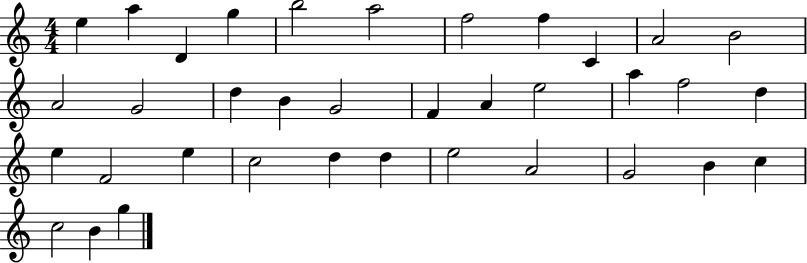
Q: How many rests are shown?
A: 0